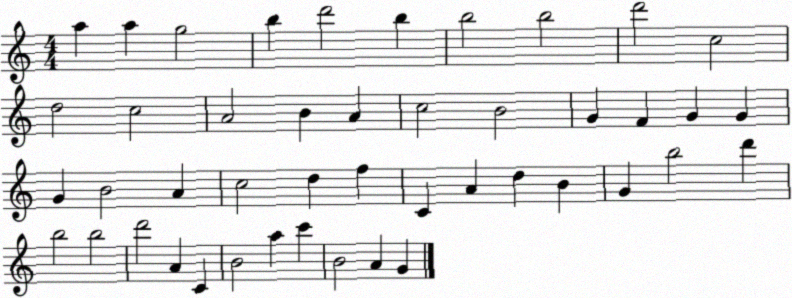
X:1
T:
M:4/4
L:1/8
K:C
a2 a2 g4 | b2 d'4 b2 | b4 b4 | d'4 c4 |
d4 c4 | A4 B2 A2 | c4 B4 | G2 F2 G2 G2 |
G2 B4 A2 | c4 d2 f2 | C2 A2 d2 B2 | G2 b4 d'2 |
b4 b4 | d'4 A2 C2 | B4 a2 c'2 | B4 A2 G2 |]